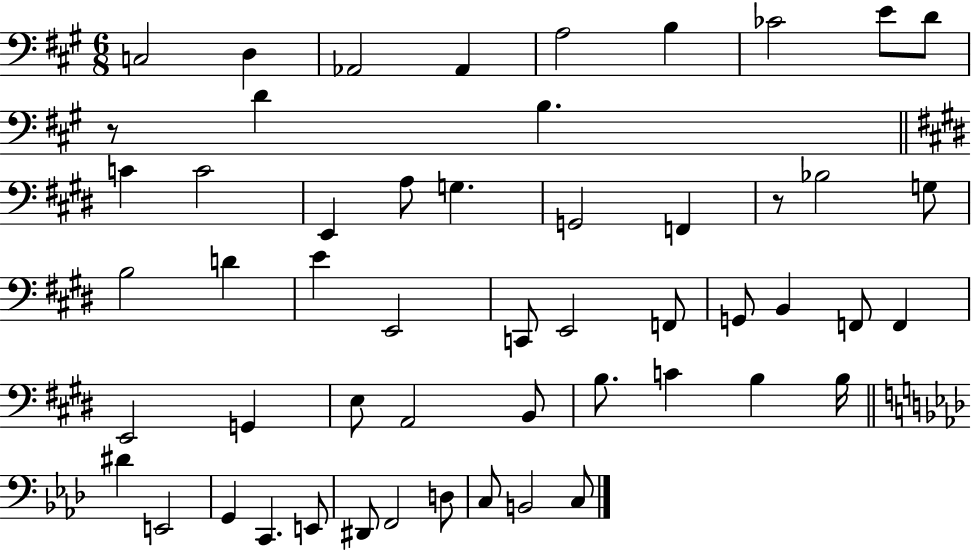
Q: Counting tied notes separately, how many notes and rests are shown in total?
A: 53